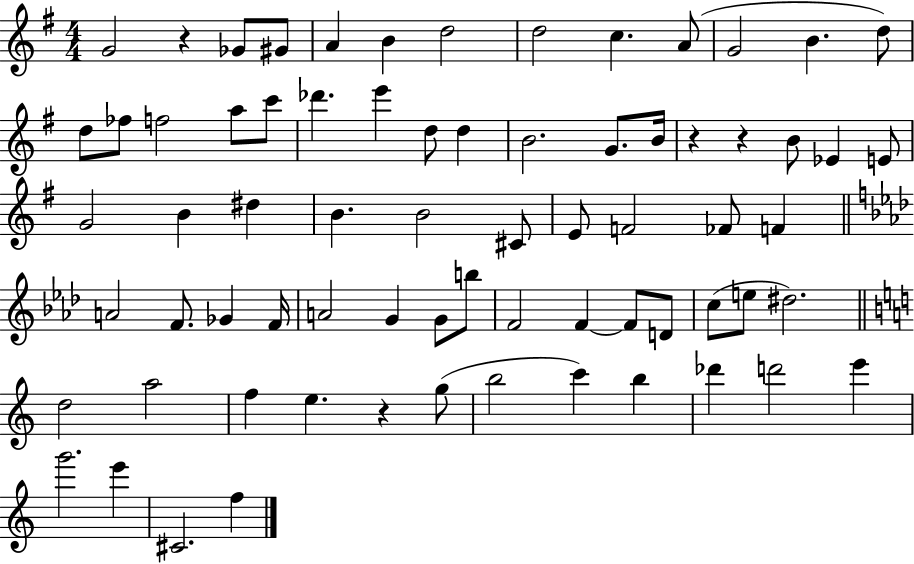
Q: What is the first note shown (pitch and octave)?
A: G4